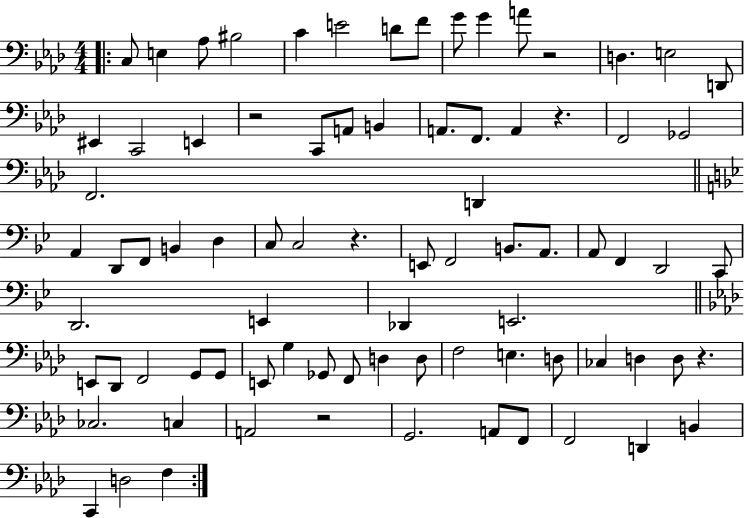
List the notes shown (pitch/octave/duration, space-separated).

C3/e E3/q Ab3/e B#3/h C4/q E4/h D4/e F4/e G4/e G4/q A4/e R/h D3/q. E3/h D2/e E#2/q C2/h E2/q R/h C2/e A2/e B2/q A2/e. F2/e. A2/q R/q. F2/h Gb2/h F2/h. D2/q A2/q D2/e F2/e B2/q D3/q C3/e C3/h R/q. E2/e F2/h B2/e. A2/e. A2/e F2/q D2/h C2/e D2/h. E2/q Db2/q E2/h. E2/e Db2/e F2/h G2/e G2/e E2/e G3/q Gb2/e F2/e D3/q D3/e F3/h E3/q. D3/e Cb3/q D3/q D3/e R/q. Cb3/h. C3/q A2/h R/h G2/h. A2/e F2/e F2/h D2/q B2/q C2/q D3/h F3/q